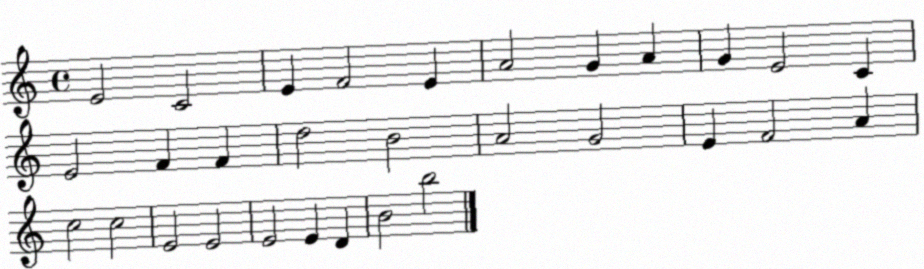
X:1
T:
M:C
L:1/8
K:C
E4 C4 | E2 F4 E2 | A4 G2 A2 | G2 E4 C2 |
E4 F2 F2 | d4 B4 | A4 G4 | E2 F4 A2 |
c4 c4 | E4 E4 | E4 E2 D2 | B4 b4 |]